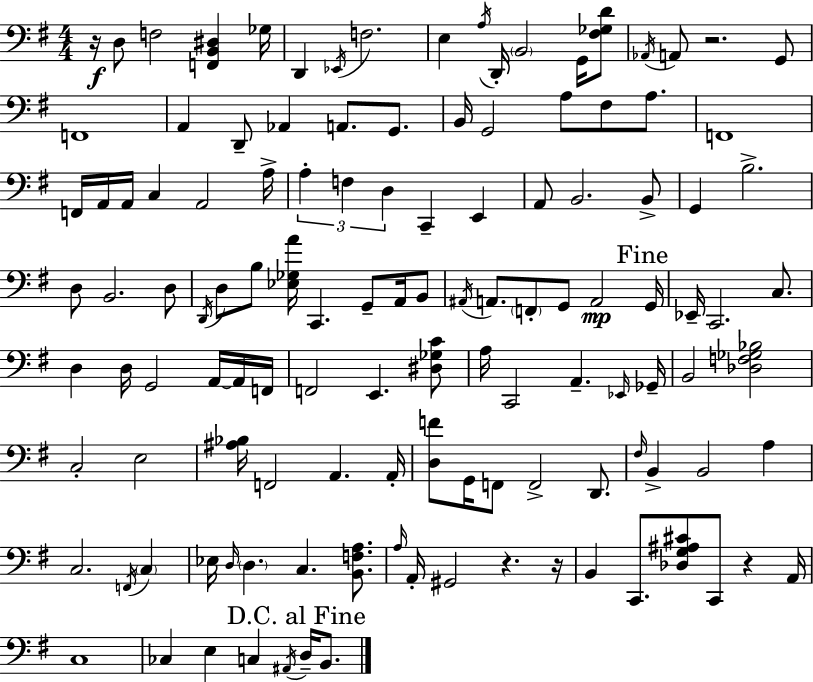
{
  \clef bass
  \numericTimeSignature
  \time 4/4
  \key e \minor
  r16\f d8 f2 <f, b, dis>4 ges16 | d,4 \acciaccatura { ees,16 } f2. | e4 \acciaccatura { a16 } d,16-. \parenthesize b,2 g,16 <fis ges d'>8 | \acciaccatura { aes,16 } a,8 r2. g,8 | \break f,1 | a,4 d,8-- aes,4 a,8. g,8. | b,16 g,2 a8 fis8 a8. | f,1 | \break f,16 a,16 a,16 c4 a,2 a16-> | \tuplet 3/2 { a4-. f4 d4 } c,4-- e,4 | a,8 b,2. b,8-> | g,4 b2.-> | \break d8 b,2. d8 | \acciaccatura { d,16 } d8 b8 <ees ges a'>16 c,4. g,8-- a,16 b,8 | \acciaccatura { ais,16 } a,8. \parenthesize f,8-. g,8 a,2\mp g,16 | \once \override Score.RehearsalMark.break-visibility = #begin-of-line-invisible \once \override Score.RehearsalMark.self-alignment-X = #RIGHT \mark "Fine" ees,16-- c,2. c8. | \break d4 d16 g,2 a,16~ a,16 f,16 | f,2 e,4. <dis ges c'>8 | a16 c,2 a,4.-- \grace { ees,16 } ges,16-- | b,2 <des f ges bes>2 | \break c2-. e2 | <ais bes>16 f,2 a,4. a,16-. | <d f'>8 g,16 f,8 f,2-> d,8. | \grace { fis16 } b,4-> b,2 a4 | \break c2. \acciaccatura { f,16 } \parenthesize c4 | ees16 \grace { d16 } \parenthesize d4. c4. <b, f a>8. | \grace { a16 } a,16-. gis,2 r4. r16 | b,4 c,8. <des g ais cis'>8 c,8 r4 a,16 | \break c1 | ces4 e4 c4 \acciaccatura { ais,16 } d16-- b,8. | \once \override Score.RehearsalMark.break-visibility = #begin-of-line-invisible \once \override Score.RehearsalMark.self-alignment-X = #RIGHT \mark "D.C. al Fine" \bar "|."
}